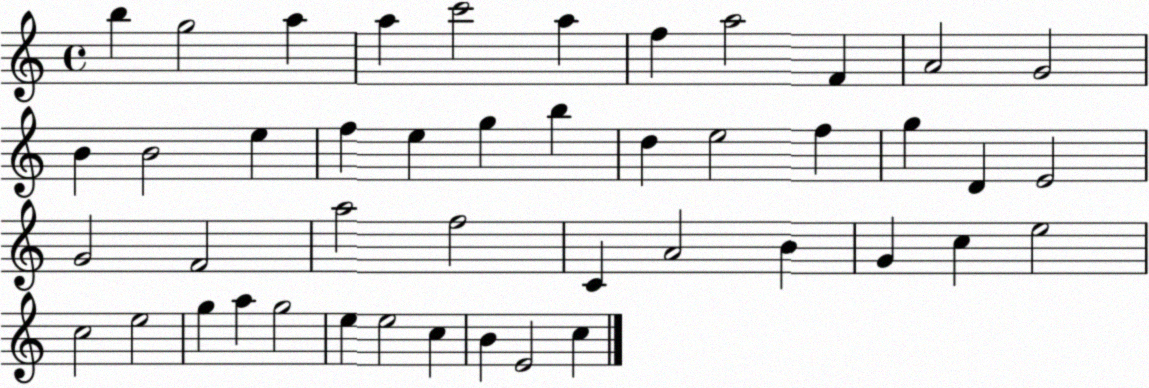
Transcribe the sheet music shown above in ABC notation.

X:1
T:
M:C
L:1/8
K:C
b2 g4 a2 | a2 c'4 a2 | f2 a4 F2 | A4 G4 |
B2 B4 e2 | f2 e2 g2 b2 | d2 e4 f2 | g2 D2 E4 |
G4 F4 | a4 f4 | C2 A4 B2 | G2 c2 e4 |
c4 e4 | g2 a2 g4 | e2 e4 c2 | B2 E4 c2 |]